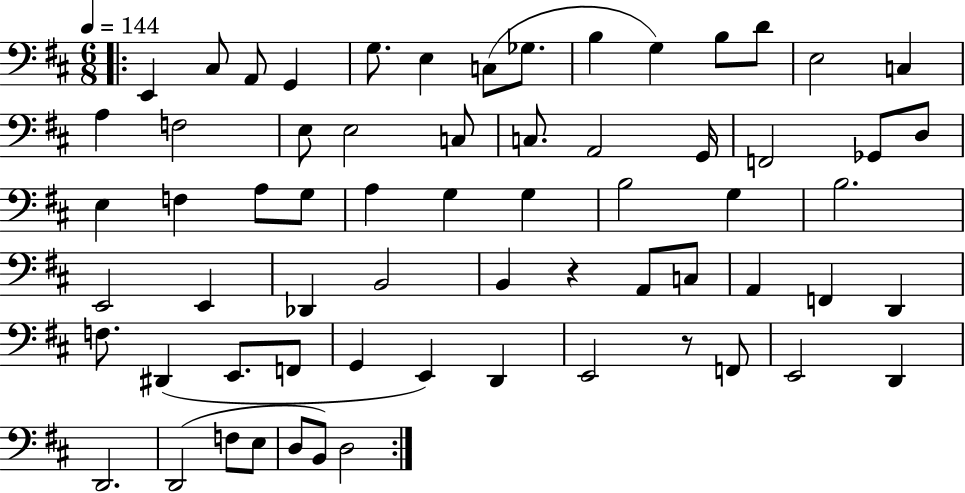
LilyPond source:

{
  \clef bass
  \numericTimeSignature
  \time 6/8
  \key d \major
  \tempo 4 = 144
  \repeat volta 2 { \bar ".|:" e,4 cis8 a,8 g,4 | g8. e4 c8( ges8. | b4 g4) b8 d'8 | e2 c4 | \break a4 f2 | e8 e2 c8 | c8. a,2 g,16 | f,2 ges,8 d8 | \break e4 f4 a8 g8 | a4 g4 g4 | b2 g4 | b2. | \break e,2 e,4 | des,4 b,2 | b,4 r4 a,8 c8 | a,4 f,4 d,4 | \break f8. dis,4( e,8. f,8 | g,4 e,4) d,4 | e,2 r8 f,8 | e,2 d,4 | \break d,2. | d,2( f8 e8 | d8 b,8) d2 | }
}